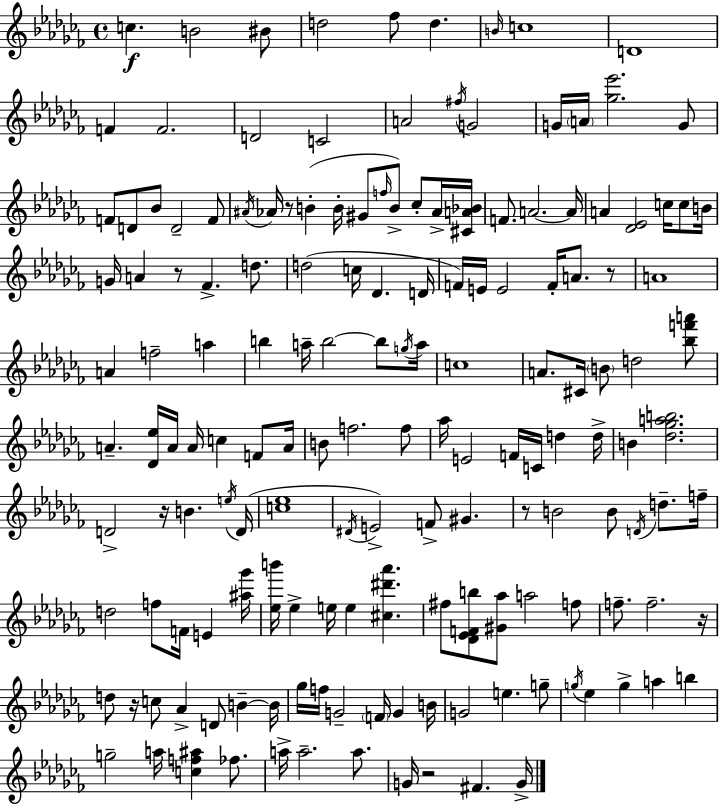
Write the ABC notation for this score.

X:1
T:
M:C
L:1/8
K:Abm
!f!=c3 =B4 ^B | =d4 f =d3 | {=B/2} =c8 | =D8 |
=F2 =F6 | =D4 =C4 | =A4 {/^f/2} =G4 | =G/2 =A/2 [_ge']6 =G |
=F =D B !tenuto!=D4 =F | {/^A/2} _A/2 z (.=B2 .=B/2 ^G {=f/2} !accent!=B) .c !accent!_A/2 [^C=A_B]/2 | =F3/2 =A6- =A/2 | =A2 [DE]4 =c/2 =c =B/2 |
=G/2 =A2 z !accent!F3 =d3/2 | (=d4 =c/2 _D3 =D/2 | =F/2) =E/2 =E4 .=F/2 =A3/2 z | =A8 |
=A2 !tenuto!=f4 =a2 | =b2 !tenuto!=a/2 =b4- =b {/=g/2} =a/2 | =c8 | =A3/2 ^C/2 =B =d4 [_b=f'=a'] |
!tenuto!=A3 [De]/2 =A/2 =A/2 =c2 =F =A/2 | =B =f6 =f | a/2 =E4 =F/2 =C/2 =d2 !accent!=d/2 | =B2 [dg=a=b]6 |
!accent!=D4 z/2 =B3 {/=e/2} (=D/2 | [=ce]8 | {/^D/2} !accent!=E4) !accent!=F ^G3 | z =B4 =B {/=D/2} !tenuto!=d3/2 !tenuto!=f/2 |
=d4 =f =F/2 =E2 [^ag']/2 | [e=b']/2 !accent!e2 =e/2 =e2 [^c^d'a']3 | ^f [DE=F=b] [^Ga] =a4 =f | !tenuto!=f3/2 !tenuto!=f6 z/2 |
=d z/2 =c !accent!A2 =D !tenuto!=B2- =B/2 | g/2 =f/2 !tenuto!=G4 =F/2 =G2 =B/2 | =G4 =e3 !tenuto!=g | {/=g/2} e2 !accent!=g2 =a2 =b2 |
!tenuto!=g4 =a/2 [=c=f^a]2 _f3/2 | !accent!=a/2 !tenuto!=a6 =a3/2 | =G/2 z4 ^F3 !accent!=G/2 |]